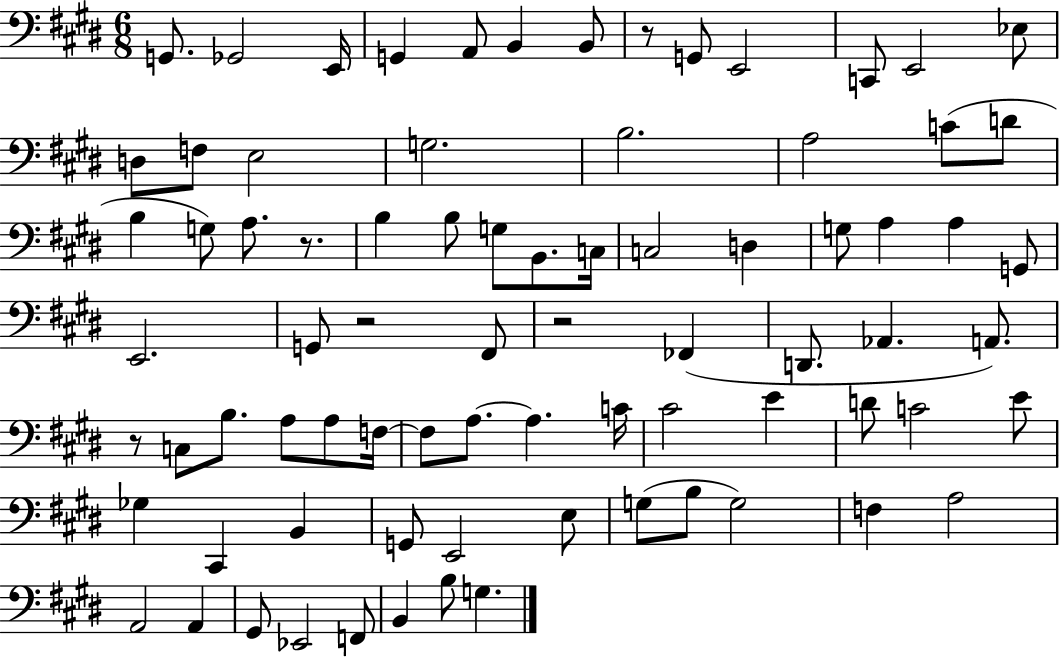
X:1
T:
M:6/8
L:1/8
K:E clef=bass
=G,,3/2 _G,,4 E,,/2 | =G,,2 A,, B,,2 B,, | z =G,, E,,4 | =C,, E,,4 _E, |
=D, =F, E,4 | =G,6 | B,6 | A,4 (=C =D |
B,2 =G,) A,3/2 z3/2 | B,2 B, =G, B,,3/2 =C,/2 | =C,4 =D,2 | =G, A,2 A,2 =G,, |
E,,6 | =G,, z4 F,, | z4 (_F,,2 | =D,,3/2 _A,,3 =A,,3/2) |
z =C, B,3/2 A, A, =F,/2- | =F, A,3/2- A,3 =C/2 | C4 E2 | =D =C4 E |
_G,2 C,,2 B,,2 | =G,, E,,4 E, | (=G, B, =G,4) | =F,2 A,4 |
A,,4 A,,2 | G,, _E,,4 =F,, | B,,2 B, =G,3 |]